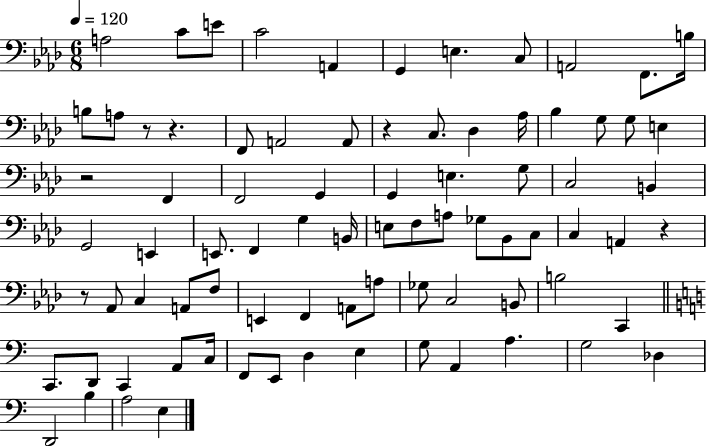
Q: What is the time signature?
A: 6/8